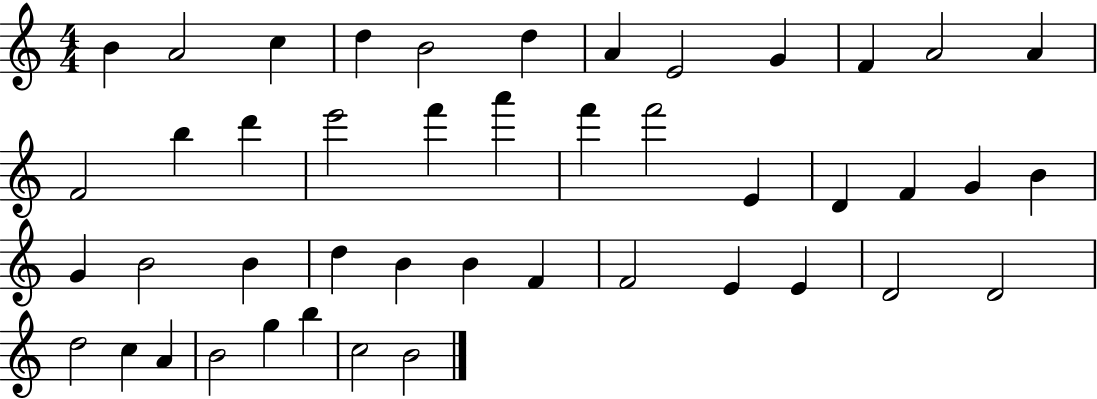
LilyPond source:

{
  \clef treble
  \numericTimeSignature
  \time 4/4
  \key c \major
  b'4 a'2 c''4 | d''4 b'2 d''4 | a'4 e'2 g'4 | f'4 a'2 a'4 | \break f'2 b''4 d'''4 | e'''2 f'''4 a'''4 | f'''4 f'''2 e'4 | d'4 f'4 g'4 b'4 | \break g'4 b'2 b'4 | d''4 b'4 b'4 f'4 | f'2 e'4 e'4 | d'2 d'2 | \break d''2 c''4 a'4 | b'2 g''4 b''4 | c''2 b'2 | \bar "|."
}